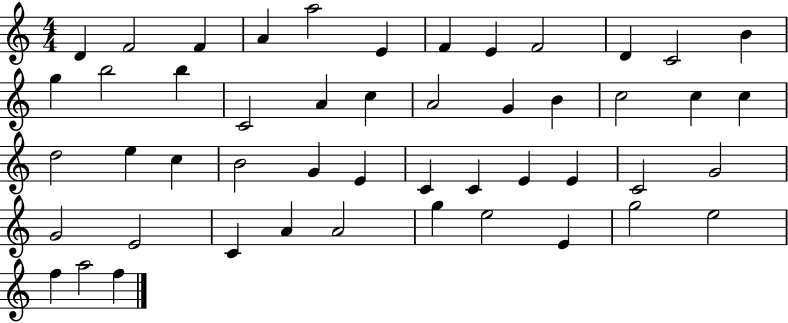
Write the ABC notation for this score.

X:1
T:
M:4/4
L:1/8
K:C
D2 F4 F2 | A2 a4 E2 | F2 E2 F4 | D2 C4 B2 |
g2 b4 b2 | C4 A2 c2 | A4 G2 B2 | c4 c2 c2 |
d4 e2 c2 | B4 G2 E2 | C2 C2 E2 E2 | C4 G4 |
G4 E4 | C2 A2 A4 | g2 e4 E2 | g4 e4 |
f2 a4 f2 |]